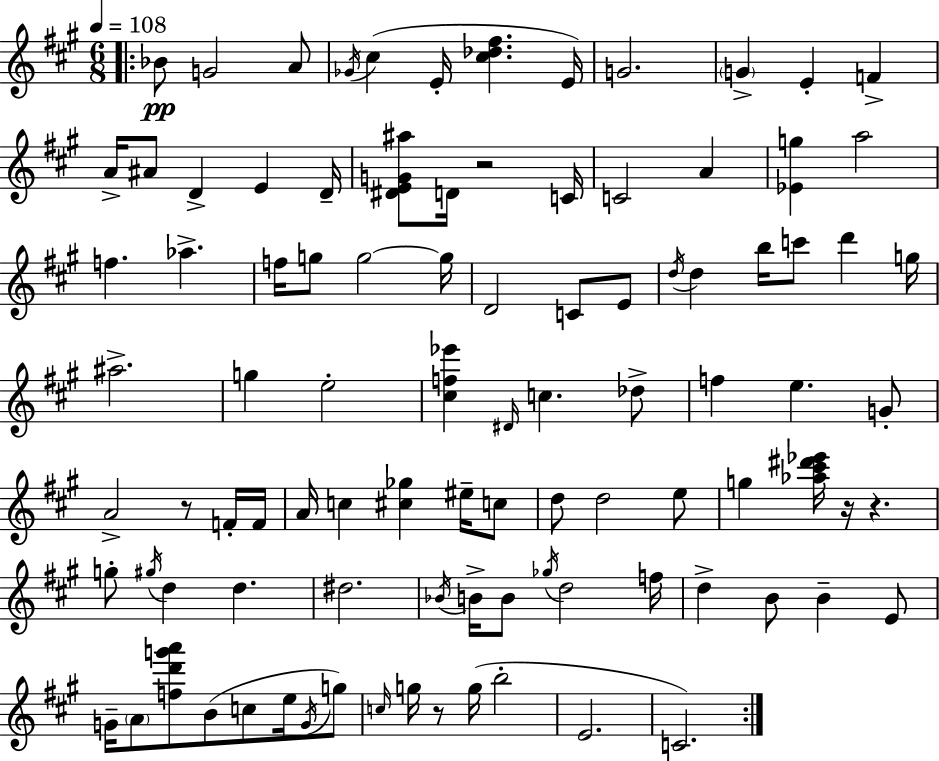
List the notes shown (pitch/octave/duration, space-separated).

Bb4/e G4/h A4/e {Gb4/s} C#5/q E4/s [C#5,Db5,F#5]/q. E4/s G4/h. G4/q E4/q F4/q A4/s A#4/e D4/q E4/q D4/s [D#4,E4,G4,A#5]/e D4/s R/h C4/s C4/h A4/q [Eb4,G5]/q A5/h F5/q. Ab5/q. F5/s G5/e G5/h G5/s D4/h C4/e E4/e {D5/s} D5/q B5/s C6/e D6/q G5/s A#5/h. G5/q E5/h [C#5,F5,Eb6]/q {D#4/s} C5/q. Db5/e F5/q E5/q. G4/e A4/h R/e F4/s F4/s A4/s C5/q [C#5,Gb5]/q E#5/s C5/e D5/e D5/h E5/e G5/q [Ab5,C#6,D#6,Eb6]/s R/s R/q. G5/e {G#5/s} D5/q D5/q. D#5/h. {Bb4/s} B4/s B4/e {Gb5/s} D5/h F5/s D5/q B4/e B4/q E4/e G4/s A4/e [F5,D6,G6,A6]/e B4/e C5/e E5/s {G4/s} G5/e {C5/s} G5/s R/e G5/s B5/h E4/h. C4/h.